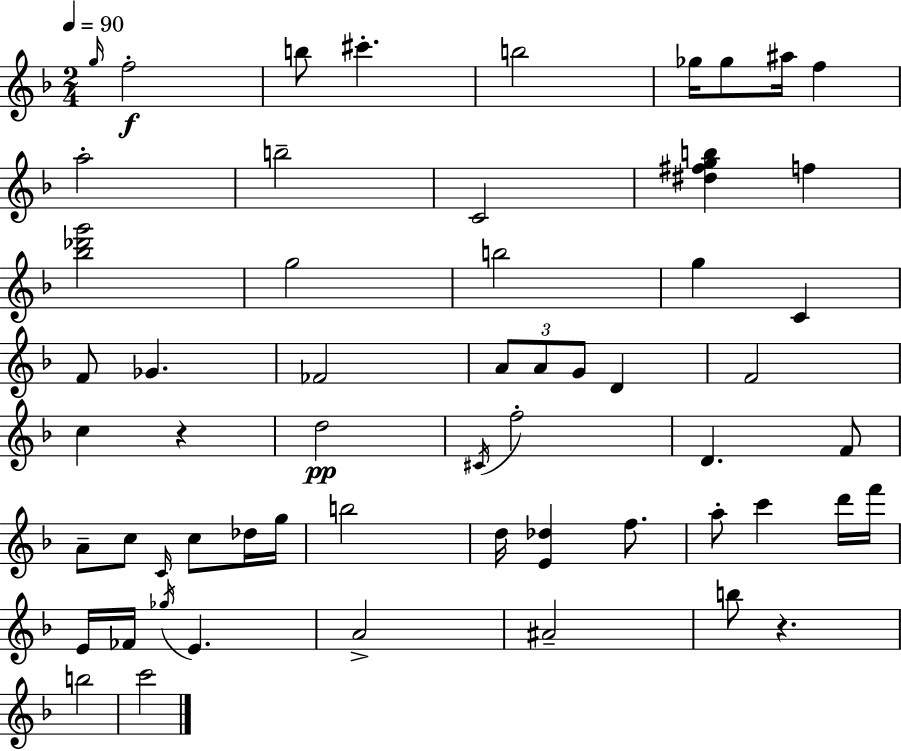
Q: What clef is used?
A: treble